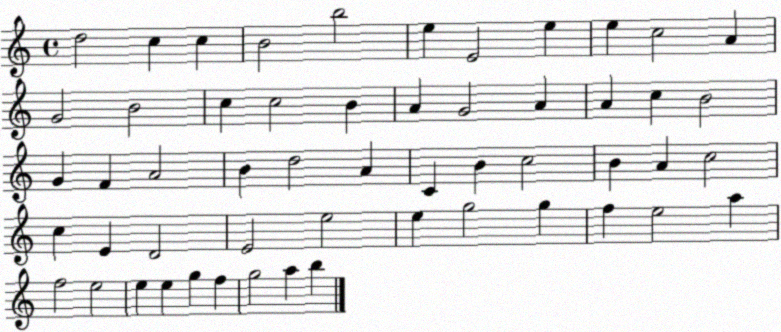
X:1
T:
M:C
L:1/8
K:C
d4 c2 c2 | B4 b4 | e2 E4 e2 | e2 c4 A2 |
G4 B4 | c2 c4 B2 | A2 G4 A2 | A2 c2 B4 |
G2 F2 A4 | B2 d4 A2 | C2 B2 c4 | B2 A2 c4 |
c2 E2 D4 | E4 e4 | e2 g4 g2 | f2 e4 a2 |
f4 e4 | e2 e2 g2 f2 | g4 a2 b2 |]